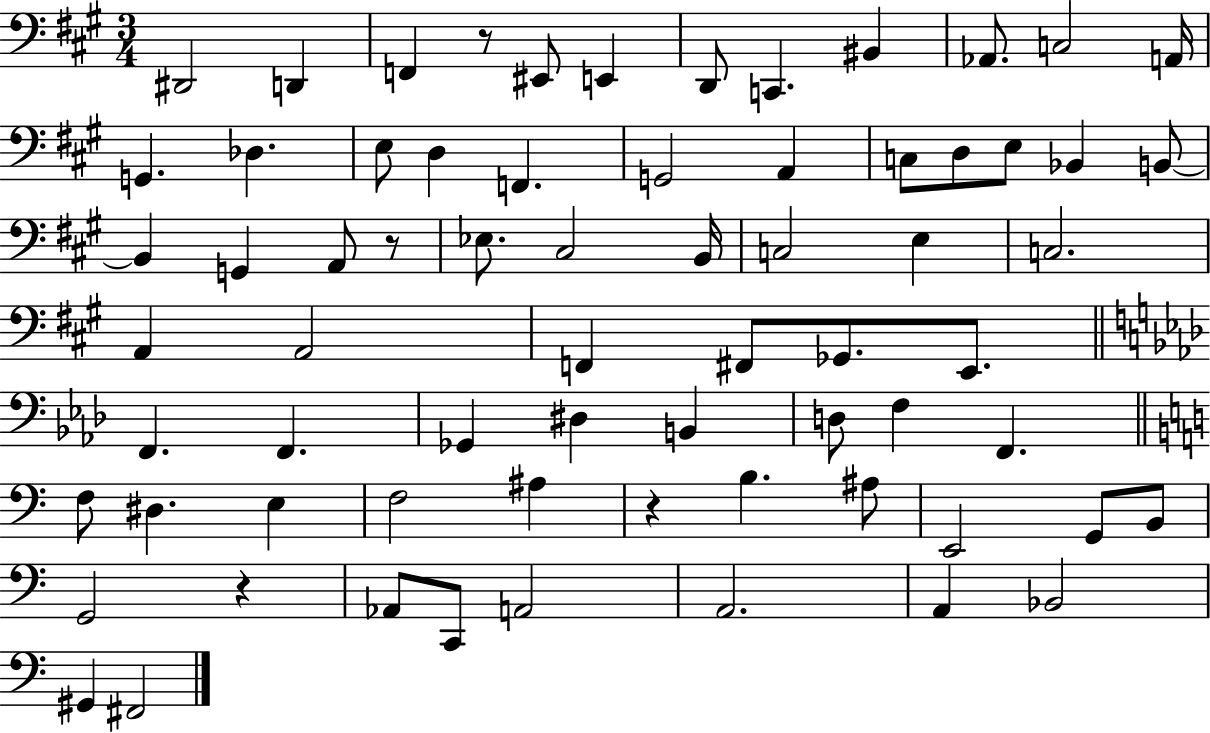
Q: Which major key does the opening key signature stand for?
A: A major